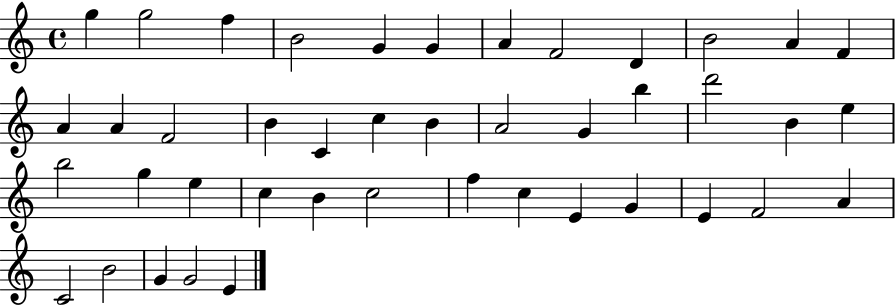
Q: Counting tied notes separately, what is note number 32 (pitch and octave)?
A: F5